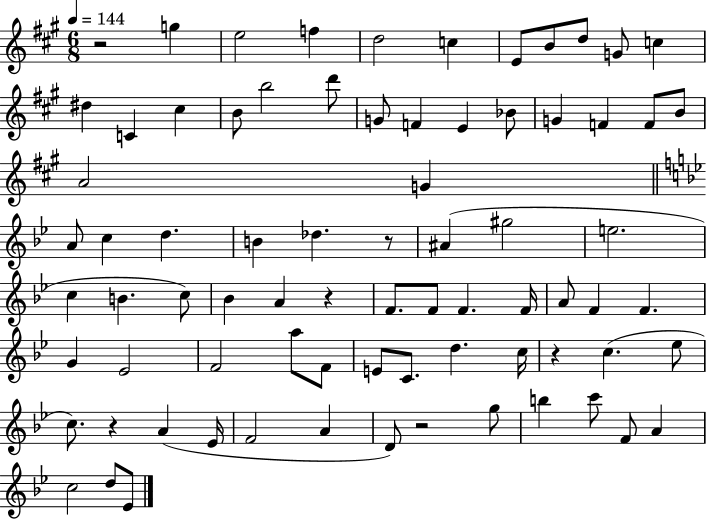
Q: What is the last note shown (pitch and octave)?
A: Eb4